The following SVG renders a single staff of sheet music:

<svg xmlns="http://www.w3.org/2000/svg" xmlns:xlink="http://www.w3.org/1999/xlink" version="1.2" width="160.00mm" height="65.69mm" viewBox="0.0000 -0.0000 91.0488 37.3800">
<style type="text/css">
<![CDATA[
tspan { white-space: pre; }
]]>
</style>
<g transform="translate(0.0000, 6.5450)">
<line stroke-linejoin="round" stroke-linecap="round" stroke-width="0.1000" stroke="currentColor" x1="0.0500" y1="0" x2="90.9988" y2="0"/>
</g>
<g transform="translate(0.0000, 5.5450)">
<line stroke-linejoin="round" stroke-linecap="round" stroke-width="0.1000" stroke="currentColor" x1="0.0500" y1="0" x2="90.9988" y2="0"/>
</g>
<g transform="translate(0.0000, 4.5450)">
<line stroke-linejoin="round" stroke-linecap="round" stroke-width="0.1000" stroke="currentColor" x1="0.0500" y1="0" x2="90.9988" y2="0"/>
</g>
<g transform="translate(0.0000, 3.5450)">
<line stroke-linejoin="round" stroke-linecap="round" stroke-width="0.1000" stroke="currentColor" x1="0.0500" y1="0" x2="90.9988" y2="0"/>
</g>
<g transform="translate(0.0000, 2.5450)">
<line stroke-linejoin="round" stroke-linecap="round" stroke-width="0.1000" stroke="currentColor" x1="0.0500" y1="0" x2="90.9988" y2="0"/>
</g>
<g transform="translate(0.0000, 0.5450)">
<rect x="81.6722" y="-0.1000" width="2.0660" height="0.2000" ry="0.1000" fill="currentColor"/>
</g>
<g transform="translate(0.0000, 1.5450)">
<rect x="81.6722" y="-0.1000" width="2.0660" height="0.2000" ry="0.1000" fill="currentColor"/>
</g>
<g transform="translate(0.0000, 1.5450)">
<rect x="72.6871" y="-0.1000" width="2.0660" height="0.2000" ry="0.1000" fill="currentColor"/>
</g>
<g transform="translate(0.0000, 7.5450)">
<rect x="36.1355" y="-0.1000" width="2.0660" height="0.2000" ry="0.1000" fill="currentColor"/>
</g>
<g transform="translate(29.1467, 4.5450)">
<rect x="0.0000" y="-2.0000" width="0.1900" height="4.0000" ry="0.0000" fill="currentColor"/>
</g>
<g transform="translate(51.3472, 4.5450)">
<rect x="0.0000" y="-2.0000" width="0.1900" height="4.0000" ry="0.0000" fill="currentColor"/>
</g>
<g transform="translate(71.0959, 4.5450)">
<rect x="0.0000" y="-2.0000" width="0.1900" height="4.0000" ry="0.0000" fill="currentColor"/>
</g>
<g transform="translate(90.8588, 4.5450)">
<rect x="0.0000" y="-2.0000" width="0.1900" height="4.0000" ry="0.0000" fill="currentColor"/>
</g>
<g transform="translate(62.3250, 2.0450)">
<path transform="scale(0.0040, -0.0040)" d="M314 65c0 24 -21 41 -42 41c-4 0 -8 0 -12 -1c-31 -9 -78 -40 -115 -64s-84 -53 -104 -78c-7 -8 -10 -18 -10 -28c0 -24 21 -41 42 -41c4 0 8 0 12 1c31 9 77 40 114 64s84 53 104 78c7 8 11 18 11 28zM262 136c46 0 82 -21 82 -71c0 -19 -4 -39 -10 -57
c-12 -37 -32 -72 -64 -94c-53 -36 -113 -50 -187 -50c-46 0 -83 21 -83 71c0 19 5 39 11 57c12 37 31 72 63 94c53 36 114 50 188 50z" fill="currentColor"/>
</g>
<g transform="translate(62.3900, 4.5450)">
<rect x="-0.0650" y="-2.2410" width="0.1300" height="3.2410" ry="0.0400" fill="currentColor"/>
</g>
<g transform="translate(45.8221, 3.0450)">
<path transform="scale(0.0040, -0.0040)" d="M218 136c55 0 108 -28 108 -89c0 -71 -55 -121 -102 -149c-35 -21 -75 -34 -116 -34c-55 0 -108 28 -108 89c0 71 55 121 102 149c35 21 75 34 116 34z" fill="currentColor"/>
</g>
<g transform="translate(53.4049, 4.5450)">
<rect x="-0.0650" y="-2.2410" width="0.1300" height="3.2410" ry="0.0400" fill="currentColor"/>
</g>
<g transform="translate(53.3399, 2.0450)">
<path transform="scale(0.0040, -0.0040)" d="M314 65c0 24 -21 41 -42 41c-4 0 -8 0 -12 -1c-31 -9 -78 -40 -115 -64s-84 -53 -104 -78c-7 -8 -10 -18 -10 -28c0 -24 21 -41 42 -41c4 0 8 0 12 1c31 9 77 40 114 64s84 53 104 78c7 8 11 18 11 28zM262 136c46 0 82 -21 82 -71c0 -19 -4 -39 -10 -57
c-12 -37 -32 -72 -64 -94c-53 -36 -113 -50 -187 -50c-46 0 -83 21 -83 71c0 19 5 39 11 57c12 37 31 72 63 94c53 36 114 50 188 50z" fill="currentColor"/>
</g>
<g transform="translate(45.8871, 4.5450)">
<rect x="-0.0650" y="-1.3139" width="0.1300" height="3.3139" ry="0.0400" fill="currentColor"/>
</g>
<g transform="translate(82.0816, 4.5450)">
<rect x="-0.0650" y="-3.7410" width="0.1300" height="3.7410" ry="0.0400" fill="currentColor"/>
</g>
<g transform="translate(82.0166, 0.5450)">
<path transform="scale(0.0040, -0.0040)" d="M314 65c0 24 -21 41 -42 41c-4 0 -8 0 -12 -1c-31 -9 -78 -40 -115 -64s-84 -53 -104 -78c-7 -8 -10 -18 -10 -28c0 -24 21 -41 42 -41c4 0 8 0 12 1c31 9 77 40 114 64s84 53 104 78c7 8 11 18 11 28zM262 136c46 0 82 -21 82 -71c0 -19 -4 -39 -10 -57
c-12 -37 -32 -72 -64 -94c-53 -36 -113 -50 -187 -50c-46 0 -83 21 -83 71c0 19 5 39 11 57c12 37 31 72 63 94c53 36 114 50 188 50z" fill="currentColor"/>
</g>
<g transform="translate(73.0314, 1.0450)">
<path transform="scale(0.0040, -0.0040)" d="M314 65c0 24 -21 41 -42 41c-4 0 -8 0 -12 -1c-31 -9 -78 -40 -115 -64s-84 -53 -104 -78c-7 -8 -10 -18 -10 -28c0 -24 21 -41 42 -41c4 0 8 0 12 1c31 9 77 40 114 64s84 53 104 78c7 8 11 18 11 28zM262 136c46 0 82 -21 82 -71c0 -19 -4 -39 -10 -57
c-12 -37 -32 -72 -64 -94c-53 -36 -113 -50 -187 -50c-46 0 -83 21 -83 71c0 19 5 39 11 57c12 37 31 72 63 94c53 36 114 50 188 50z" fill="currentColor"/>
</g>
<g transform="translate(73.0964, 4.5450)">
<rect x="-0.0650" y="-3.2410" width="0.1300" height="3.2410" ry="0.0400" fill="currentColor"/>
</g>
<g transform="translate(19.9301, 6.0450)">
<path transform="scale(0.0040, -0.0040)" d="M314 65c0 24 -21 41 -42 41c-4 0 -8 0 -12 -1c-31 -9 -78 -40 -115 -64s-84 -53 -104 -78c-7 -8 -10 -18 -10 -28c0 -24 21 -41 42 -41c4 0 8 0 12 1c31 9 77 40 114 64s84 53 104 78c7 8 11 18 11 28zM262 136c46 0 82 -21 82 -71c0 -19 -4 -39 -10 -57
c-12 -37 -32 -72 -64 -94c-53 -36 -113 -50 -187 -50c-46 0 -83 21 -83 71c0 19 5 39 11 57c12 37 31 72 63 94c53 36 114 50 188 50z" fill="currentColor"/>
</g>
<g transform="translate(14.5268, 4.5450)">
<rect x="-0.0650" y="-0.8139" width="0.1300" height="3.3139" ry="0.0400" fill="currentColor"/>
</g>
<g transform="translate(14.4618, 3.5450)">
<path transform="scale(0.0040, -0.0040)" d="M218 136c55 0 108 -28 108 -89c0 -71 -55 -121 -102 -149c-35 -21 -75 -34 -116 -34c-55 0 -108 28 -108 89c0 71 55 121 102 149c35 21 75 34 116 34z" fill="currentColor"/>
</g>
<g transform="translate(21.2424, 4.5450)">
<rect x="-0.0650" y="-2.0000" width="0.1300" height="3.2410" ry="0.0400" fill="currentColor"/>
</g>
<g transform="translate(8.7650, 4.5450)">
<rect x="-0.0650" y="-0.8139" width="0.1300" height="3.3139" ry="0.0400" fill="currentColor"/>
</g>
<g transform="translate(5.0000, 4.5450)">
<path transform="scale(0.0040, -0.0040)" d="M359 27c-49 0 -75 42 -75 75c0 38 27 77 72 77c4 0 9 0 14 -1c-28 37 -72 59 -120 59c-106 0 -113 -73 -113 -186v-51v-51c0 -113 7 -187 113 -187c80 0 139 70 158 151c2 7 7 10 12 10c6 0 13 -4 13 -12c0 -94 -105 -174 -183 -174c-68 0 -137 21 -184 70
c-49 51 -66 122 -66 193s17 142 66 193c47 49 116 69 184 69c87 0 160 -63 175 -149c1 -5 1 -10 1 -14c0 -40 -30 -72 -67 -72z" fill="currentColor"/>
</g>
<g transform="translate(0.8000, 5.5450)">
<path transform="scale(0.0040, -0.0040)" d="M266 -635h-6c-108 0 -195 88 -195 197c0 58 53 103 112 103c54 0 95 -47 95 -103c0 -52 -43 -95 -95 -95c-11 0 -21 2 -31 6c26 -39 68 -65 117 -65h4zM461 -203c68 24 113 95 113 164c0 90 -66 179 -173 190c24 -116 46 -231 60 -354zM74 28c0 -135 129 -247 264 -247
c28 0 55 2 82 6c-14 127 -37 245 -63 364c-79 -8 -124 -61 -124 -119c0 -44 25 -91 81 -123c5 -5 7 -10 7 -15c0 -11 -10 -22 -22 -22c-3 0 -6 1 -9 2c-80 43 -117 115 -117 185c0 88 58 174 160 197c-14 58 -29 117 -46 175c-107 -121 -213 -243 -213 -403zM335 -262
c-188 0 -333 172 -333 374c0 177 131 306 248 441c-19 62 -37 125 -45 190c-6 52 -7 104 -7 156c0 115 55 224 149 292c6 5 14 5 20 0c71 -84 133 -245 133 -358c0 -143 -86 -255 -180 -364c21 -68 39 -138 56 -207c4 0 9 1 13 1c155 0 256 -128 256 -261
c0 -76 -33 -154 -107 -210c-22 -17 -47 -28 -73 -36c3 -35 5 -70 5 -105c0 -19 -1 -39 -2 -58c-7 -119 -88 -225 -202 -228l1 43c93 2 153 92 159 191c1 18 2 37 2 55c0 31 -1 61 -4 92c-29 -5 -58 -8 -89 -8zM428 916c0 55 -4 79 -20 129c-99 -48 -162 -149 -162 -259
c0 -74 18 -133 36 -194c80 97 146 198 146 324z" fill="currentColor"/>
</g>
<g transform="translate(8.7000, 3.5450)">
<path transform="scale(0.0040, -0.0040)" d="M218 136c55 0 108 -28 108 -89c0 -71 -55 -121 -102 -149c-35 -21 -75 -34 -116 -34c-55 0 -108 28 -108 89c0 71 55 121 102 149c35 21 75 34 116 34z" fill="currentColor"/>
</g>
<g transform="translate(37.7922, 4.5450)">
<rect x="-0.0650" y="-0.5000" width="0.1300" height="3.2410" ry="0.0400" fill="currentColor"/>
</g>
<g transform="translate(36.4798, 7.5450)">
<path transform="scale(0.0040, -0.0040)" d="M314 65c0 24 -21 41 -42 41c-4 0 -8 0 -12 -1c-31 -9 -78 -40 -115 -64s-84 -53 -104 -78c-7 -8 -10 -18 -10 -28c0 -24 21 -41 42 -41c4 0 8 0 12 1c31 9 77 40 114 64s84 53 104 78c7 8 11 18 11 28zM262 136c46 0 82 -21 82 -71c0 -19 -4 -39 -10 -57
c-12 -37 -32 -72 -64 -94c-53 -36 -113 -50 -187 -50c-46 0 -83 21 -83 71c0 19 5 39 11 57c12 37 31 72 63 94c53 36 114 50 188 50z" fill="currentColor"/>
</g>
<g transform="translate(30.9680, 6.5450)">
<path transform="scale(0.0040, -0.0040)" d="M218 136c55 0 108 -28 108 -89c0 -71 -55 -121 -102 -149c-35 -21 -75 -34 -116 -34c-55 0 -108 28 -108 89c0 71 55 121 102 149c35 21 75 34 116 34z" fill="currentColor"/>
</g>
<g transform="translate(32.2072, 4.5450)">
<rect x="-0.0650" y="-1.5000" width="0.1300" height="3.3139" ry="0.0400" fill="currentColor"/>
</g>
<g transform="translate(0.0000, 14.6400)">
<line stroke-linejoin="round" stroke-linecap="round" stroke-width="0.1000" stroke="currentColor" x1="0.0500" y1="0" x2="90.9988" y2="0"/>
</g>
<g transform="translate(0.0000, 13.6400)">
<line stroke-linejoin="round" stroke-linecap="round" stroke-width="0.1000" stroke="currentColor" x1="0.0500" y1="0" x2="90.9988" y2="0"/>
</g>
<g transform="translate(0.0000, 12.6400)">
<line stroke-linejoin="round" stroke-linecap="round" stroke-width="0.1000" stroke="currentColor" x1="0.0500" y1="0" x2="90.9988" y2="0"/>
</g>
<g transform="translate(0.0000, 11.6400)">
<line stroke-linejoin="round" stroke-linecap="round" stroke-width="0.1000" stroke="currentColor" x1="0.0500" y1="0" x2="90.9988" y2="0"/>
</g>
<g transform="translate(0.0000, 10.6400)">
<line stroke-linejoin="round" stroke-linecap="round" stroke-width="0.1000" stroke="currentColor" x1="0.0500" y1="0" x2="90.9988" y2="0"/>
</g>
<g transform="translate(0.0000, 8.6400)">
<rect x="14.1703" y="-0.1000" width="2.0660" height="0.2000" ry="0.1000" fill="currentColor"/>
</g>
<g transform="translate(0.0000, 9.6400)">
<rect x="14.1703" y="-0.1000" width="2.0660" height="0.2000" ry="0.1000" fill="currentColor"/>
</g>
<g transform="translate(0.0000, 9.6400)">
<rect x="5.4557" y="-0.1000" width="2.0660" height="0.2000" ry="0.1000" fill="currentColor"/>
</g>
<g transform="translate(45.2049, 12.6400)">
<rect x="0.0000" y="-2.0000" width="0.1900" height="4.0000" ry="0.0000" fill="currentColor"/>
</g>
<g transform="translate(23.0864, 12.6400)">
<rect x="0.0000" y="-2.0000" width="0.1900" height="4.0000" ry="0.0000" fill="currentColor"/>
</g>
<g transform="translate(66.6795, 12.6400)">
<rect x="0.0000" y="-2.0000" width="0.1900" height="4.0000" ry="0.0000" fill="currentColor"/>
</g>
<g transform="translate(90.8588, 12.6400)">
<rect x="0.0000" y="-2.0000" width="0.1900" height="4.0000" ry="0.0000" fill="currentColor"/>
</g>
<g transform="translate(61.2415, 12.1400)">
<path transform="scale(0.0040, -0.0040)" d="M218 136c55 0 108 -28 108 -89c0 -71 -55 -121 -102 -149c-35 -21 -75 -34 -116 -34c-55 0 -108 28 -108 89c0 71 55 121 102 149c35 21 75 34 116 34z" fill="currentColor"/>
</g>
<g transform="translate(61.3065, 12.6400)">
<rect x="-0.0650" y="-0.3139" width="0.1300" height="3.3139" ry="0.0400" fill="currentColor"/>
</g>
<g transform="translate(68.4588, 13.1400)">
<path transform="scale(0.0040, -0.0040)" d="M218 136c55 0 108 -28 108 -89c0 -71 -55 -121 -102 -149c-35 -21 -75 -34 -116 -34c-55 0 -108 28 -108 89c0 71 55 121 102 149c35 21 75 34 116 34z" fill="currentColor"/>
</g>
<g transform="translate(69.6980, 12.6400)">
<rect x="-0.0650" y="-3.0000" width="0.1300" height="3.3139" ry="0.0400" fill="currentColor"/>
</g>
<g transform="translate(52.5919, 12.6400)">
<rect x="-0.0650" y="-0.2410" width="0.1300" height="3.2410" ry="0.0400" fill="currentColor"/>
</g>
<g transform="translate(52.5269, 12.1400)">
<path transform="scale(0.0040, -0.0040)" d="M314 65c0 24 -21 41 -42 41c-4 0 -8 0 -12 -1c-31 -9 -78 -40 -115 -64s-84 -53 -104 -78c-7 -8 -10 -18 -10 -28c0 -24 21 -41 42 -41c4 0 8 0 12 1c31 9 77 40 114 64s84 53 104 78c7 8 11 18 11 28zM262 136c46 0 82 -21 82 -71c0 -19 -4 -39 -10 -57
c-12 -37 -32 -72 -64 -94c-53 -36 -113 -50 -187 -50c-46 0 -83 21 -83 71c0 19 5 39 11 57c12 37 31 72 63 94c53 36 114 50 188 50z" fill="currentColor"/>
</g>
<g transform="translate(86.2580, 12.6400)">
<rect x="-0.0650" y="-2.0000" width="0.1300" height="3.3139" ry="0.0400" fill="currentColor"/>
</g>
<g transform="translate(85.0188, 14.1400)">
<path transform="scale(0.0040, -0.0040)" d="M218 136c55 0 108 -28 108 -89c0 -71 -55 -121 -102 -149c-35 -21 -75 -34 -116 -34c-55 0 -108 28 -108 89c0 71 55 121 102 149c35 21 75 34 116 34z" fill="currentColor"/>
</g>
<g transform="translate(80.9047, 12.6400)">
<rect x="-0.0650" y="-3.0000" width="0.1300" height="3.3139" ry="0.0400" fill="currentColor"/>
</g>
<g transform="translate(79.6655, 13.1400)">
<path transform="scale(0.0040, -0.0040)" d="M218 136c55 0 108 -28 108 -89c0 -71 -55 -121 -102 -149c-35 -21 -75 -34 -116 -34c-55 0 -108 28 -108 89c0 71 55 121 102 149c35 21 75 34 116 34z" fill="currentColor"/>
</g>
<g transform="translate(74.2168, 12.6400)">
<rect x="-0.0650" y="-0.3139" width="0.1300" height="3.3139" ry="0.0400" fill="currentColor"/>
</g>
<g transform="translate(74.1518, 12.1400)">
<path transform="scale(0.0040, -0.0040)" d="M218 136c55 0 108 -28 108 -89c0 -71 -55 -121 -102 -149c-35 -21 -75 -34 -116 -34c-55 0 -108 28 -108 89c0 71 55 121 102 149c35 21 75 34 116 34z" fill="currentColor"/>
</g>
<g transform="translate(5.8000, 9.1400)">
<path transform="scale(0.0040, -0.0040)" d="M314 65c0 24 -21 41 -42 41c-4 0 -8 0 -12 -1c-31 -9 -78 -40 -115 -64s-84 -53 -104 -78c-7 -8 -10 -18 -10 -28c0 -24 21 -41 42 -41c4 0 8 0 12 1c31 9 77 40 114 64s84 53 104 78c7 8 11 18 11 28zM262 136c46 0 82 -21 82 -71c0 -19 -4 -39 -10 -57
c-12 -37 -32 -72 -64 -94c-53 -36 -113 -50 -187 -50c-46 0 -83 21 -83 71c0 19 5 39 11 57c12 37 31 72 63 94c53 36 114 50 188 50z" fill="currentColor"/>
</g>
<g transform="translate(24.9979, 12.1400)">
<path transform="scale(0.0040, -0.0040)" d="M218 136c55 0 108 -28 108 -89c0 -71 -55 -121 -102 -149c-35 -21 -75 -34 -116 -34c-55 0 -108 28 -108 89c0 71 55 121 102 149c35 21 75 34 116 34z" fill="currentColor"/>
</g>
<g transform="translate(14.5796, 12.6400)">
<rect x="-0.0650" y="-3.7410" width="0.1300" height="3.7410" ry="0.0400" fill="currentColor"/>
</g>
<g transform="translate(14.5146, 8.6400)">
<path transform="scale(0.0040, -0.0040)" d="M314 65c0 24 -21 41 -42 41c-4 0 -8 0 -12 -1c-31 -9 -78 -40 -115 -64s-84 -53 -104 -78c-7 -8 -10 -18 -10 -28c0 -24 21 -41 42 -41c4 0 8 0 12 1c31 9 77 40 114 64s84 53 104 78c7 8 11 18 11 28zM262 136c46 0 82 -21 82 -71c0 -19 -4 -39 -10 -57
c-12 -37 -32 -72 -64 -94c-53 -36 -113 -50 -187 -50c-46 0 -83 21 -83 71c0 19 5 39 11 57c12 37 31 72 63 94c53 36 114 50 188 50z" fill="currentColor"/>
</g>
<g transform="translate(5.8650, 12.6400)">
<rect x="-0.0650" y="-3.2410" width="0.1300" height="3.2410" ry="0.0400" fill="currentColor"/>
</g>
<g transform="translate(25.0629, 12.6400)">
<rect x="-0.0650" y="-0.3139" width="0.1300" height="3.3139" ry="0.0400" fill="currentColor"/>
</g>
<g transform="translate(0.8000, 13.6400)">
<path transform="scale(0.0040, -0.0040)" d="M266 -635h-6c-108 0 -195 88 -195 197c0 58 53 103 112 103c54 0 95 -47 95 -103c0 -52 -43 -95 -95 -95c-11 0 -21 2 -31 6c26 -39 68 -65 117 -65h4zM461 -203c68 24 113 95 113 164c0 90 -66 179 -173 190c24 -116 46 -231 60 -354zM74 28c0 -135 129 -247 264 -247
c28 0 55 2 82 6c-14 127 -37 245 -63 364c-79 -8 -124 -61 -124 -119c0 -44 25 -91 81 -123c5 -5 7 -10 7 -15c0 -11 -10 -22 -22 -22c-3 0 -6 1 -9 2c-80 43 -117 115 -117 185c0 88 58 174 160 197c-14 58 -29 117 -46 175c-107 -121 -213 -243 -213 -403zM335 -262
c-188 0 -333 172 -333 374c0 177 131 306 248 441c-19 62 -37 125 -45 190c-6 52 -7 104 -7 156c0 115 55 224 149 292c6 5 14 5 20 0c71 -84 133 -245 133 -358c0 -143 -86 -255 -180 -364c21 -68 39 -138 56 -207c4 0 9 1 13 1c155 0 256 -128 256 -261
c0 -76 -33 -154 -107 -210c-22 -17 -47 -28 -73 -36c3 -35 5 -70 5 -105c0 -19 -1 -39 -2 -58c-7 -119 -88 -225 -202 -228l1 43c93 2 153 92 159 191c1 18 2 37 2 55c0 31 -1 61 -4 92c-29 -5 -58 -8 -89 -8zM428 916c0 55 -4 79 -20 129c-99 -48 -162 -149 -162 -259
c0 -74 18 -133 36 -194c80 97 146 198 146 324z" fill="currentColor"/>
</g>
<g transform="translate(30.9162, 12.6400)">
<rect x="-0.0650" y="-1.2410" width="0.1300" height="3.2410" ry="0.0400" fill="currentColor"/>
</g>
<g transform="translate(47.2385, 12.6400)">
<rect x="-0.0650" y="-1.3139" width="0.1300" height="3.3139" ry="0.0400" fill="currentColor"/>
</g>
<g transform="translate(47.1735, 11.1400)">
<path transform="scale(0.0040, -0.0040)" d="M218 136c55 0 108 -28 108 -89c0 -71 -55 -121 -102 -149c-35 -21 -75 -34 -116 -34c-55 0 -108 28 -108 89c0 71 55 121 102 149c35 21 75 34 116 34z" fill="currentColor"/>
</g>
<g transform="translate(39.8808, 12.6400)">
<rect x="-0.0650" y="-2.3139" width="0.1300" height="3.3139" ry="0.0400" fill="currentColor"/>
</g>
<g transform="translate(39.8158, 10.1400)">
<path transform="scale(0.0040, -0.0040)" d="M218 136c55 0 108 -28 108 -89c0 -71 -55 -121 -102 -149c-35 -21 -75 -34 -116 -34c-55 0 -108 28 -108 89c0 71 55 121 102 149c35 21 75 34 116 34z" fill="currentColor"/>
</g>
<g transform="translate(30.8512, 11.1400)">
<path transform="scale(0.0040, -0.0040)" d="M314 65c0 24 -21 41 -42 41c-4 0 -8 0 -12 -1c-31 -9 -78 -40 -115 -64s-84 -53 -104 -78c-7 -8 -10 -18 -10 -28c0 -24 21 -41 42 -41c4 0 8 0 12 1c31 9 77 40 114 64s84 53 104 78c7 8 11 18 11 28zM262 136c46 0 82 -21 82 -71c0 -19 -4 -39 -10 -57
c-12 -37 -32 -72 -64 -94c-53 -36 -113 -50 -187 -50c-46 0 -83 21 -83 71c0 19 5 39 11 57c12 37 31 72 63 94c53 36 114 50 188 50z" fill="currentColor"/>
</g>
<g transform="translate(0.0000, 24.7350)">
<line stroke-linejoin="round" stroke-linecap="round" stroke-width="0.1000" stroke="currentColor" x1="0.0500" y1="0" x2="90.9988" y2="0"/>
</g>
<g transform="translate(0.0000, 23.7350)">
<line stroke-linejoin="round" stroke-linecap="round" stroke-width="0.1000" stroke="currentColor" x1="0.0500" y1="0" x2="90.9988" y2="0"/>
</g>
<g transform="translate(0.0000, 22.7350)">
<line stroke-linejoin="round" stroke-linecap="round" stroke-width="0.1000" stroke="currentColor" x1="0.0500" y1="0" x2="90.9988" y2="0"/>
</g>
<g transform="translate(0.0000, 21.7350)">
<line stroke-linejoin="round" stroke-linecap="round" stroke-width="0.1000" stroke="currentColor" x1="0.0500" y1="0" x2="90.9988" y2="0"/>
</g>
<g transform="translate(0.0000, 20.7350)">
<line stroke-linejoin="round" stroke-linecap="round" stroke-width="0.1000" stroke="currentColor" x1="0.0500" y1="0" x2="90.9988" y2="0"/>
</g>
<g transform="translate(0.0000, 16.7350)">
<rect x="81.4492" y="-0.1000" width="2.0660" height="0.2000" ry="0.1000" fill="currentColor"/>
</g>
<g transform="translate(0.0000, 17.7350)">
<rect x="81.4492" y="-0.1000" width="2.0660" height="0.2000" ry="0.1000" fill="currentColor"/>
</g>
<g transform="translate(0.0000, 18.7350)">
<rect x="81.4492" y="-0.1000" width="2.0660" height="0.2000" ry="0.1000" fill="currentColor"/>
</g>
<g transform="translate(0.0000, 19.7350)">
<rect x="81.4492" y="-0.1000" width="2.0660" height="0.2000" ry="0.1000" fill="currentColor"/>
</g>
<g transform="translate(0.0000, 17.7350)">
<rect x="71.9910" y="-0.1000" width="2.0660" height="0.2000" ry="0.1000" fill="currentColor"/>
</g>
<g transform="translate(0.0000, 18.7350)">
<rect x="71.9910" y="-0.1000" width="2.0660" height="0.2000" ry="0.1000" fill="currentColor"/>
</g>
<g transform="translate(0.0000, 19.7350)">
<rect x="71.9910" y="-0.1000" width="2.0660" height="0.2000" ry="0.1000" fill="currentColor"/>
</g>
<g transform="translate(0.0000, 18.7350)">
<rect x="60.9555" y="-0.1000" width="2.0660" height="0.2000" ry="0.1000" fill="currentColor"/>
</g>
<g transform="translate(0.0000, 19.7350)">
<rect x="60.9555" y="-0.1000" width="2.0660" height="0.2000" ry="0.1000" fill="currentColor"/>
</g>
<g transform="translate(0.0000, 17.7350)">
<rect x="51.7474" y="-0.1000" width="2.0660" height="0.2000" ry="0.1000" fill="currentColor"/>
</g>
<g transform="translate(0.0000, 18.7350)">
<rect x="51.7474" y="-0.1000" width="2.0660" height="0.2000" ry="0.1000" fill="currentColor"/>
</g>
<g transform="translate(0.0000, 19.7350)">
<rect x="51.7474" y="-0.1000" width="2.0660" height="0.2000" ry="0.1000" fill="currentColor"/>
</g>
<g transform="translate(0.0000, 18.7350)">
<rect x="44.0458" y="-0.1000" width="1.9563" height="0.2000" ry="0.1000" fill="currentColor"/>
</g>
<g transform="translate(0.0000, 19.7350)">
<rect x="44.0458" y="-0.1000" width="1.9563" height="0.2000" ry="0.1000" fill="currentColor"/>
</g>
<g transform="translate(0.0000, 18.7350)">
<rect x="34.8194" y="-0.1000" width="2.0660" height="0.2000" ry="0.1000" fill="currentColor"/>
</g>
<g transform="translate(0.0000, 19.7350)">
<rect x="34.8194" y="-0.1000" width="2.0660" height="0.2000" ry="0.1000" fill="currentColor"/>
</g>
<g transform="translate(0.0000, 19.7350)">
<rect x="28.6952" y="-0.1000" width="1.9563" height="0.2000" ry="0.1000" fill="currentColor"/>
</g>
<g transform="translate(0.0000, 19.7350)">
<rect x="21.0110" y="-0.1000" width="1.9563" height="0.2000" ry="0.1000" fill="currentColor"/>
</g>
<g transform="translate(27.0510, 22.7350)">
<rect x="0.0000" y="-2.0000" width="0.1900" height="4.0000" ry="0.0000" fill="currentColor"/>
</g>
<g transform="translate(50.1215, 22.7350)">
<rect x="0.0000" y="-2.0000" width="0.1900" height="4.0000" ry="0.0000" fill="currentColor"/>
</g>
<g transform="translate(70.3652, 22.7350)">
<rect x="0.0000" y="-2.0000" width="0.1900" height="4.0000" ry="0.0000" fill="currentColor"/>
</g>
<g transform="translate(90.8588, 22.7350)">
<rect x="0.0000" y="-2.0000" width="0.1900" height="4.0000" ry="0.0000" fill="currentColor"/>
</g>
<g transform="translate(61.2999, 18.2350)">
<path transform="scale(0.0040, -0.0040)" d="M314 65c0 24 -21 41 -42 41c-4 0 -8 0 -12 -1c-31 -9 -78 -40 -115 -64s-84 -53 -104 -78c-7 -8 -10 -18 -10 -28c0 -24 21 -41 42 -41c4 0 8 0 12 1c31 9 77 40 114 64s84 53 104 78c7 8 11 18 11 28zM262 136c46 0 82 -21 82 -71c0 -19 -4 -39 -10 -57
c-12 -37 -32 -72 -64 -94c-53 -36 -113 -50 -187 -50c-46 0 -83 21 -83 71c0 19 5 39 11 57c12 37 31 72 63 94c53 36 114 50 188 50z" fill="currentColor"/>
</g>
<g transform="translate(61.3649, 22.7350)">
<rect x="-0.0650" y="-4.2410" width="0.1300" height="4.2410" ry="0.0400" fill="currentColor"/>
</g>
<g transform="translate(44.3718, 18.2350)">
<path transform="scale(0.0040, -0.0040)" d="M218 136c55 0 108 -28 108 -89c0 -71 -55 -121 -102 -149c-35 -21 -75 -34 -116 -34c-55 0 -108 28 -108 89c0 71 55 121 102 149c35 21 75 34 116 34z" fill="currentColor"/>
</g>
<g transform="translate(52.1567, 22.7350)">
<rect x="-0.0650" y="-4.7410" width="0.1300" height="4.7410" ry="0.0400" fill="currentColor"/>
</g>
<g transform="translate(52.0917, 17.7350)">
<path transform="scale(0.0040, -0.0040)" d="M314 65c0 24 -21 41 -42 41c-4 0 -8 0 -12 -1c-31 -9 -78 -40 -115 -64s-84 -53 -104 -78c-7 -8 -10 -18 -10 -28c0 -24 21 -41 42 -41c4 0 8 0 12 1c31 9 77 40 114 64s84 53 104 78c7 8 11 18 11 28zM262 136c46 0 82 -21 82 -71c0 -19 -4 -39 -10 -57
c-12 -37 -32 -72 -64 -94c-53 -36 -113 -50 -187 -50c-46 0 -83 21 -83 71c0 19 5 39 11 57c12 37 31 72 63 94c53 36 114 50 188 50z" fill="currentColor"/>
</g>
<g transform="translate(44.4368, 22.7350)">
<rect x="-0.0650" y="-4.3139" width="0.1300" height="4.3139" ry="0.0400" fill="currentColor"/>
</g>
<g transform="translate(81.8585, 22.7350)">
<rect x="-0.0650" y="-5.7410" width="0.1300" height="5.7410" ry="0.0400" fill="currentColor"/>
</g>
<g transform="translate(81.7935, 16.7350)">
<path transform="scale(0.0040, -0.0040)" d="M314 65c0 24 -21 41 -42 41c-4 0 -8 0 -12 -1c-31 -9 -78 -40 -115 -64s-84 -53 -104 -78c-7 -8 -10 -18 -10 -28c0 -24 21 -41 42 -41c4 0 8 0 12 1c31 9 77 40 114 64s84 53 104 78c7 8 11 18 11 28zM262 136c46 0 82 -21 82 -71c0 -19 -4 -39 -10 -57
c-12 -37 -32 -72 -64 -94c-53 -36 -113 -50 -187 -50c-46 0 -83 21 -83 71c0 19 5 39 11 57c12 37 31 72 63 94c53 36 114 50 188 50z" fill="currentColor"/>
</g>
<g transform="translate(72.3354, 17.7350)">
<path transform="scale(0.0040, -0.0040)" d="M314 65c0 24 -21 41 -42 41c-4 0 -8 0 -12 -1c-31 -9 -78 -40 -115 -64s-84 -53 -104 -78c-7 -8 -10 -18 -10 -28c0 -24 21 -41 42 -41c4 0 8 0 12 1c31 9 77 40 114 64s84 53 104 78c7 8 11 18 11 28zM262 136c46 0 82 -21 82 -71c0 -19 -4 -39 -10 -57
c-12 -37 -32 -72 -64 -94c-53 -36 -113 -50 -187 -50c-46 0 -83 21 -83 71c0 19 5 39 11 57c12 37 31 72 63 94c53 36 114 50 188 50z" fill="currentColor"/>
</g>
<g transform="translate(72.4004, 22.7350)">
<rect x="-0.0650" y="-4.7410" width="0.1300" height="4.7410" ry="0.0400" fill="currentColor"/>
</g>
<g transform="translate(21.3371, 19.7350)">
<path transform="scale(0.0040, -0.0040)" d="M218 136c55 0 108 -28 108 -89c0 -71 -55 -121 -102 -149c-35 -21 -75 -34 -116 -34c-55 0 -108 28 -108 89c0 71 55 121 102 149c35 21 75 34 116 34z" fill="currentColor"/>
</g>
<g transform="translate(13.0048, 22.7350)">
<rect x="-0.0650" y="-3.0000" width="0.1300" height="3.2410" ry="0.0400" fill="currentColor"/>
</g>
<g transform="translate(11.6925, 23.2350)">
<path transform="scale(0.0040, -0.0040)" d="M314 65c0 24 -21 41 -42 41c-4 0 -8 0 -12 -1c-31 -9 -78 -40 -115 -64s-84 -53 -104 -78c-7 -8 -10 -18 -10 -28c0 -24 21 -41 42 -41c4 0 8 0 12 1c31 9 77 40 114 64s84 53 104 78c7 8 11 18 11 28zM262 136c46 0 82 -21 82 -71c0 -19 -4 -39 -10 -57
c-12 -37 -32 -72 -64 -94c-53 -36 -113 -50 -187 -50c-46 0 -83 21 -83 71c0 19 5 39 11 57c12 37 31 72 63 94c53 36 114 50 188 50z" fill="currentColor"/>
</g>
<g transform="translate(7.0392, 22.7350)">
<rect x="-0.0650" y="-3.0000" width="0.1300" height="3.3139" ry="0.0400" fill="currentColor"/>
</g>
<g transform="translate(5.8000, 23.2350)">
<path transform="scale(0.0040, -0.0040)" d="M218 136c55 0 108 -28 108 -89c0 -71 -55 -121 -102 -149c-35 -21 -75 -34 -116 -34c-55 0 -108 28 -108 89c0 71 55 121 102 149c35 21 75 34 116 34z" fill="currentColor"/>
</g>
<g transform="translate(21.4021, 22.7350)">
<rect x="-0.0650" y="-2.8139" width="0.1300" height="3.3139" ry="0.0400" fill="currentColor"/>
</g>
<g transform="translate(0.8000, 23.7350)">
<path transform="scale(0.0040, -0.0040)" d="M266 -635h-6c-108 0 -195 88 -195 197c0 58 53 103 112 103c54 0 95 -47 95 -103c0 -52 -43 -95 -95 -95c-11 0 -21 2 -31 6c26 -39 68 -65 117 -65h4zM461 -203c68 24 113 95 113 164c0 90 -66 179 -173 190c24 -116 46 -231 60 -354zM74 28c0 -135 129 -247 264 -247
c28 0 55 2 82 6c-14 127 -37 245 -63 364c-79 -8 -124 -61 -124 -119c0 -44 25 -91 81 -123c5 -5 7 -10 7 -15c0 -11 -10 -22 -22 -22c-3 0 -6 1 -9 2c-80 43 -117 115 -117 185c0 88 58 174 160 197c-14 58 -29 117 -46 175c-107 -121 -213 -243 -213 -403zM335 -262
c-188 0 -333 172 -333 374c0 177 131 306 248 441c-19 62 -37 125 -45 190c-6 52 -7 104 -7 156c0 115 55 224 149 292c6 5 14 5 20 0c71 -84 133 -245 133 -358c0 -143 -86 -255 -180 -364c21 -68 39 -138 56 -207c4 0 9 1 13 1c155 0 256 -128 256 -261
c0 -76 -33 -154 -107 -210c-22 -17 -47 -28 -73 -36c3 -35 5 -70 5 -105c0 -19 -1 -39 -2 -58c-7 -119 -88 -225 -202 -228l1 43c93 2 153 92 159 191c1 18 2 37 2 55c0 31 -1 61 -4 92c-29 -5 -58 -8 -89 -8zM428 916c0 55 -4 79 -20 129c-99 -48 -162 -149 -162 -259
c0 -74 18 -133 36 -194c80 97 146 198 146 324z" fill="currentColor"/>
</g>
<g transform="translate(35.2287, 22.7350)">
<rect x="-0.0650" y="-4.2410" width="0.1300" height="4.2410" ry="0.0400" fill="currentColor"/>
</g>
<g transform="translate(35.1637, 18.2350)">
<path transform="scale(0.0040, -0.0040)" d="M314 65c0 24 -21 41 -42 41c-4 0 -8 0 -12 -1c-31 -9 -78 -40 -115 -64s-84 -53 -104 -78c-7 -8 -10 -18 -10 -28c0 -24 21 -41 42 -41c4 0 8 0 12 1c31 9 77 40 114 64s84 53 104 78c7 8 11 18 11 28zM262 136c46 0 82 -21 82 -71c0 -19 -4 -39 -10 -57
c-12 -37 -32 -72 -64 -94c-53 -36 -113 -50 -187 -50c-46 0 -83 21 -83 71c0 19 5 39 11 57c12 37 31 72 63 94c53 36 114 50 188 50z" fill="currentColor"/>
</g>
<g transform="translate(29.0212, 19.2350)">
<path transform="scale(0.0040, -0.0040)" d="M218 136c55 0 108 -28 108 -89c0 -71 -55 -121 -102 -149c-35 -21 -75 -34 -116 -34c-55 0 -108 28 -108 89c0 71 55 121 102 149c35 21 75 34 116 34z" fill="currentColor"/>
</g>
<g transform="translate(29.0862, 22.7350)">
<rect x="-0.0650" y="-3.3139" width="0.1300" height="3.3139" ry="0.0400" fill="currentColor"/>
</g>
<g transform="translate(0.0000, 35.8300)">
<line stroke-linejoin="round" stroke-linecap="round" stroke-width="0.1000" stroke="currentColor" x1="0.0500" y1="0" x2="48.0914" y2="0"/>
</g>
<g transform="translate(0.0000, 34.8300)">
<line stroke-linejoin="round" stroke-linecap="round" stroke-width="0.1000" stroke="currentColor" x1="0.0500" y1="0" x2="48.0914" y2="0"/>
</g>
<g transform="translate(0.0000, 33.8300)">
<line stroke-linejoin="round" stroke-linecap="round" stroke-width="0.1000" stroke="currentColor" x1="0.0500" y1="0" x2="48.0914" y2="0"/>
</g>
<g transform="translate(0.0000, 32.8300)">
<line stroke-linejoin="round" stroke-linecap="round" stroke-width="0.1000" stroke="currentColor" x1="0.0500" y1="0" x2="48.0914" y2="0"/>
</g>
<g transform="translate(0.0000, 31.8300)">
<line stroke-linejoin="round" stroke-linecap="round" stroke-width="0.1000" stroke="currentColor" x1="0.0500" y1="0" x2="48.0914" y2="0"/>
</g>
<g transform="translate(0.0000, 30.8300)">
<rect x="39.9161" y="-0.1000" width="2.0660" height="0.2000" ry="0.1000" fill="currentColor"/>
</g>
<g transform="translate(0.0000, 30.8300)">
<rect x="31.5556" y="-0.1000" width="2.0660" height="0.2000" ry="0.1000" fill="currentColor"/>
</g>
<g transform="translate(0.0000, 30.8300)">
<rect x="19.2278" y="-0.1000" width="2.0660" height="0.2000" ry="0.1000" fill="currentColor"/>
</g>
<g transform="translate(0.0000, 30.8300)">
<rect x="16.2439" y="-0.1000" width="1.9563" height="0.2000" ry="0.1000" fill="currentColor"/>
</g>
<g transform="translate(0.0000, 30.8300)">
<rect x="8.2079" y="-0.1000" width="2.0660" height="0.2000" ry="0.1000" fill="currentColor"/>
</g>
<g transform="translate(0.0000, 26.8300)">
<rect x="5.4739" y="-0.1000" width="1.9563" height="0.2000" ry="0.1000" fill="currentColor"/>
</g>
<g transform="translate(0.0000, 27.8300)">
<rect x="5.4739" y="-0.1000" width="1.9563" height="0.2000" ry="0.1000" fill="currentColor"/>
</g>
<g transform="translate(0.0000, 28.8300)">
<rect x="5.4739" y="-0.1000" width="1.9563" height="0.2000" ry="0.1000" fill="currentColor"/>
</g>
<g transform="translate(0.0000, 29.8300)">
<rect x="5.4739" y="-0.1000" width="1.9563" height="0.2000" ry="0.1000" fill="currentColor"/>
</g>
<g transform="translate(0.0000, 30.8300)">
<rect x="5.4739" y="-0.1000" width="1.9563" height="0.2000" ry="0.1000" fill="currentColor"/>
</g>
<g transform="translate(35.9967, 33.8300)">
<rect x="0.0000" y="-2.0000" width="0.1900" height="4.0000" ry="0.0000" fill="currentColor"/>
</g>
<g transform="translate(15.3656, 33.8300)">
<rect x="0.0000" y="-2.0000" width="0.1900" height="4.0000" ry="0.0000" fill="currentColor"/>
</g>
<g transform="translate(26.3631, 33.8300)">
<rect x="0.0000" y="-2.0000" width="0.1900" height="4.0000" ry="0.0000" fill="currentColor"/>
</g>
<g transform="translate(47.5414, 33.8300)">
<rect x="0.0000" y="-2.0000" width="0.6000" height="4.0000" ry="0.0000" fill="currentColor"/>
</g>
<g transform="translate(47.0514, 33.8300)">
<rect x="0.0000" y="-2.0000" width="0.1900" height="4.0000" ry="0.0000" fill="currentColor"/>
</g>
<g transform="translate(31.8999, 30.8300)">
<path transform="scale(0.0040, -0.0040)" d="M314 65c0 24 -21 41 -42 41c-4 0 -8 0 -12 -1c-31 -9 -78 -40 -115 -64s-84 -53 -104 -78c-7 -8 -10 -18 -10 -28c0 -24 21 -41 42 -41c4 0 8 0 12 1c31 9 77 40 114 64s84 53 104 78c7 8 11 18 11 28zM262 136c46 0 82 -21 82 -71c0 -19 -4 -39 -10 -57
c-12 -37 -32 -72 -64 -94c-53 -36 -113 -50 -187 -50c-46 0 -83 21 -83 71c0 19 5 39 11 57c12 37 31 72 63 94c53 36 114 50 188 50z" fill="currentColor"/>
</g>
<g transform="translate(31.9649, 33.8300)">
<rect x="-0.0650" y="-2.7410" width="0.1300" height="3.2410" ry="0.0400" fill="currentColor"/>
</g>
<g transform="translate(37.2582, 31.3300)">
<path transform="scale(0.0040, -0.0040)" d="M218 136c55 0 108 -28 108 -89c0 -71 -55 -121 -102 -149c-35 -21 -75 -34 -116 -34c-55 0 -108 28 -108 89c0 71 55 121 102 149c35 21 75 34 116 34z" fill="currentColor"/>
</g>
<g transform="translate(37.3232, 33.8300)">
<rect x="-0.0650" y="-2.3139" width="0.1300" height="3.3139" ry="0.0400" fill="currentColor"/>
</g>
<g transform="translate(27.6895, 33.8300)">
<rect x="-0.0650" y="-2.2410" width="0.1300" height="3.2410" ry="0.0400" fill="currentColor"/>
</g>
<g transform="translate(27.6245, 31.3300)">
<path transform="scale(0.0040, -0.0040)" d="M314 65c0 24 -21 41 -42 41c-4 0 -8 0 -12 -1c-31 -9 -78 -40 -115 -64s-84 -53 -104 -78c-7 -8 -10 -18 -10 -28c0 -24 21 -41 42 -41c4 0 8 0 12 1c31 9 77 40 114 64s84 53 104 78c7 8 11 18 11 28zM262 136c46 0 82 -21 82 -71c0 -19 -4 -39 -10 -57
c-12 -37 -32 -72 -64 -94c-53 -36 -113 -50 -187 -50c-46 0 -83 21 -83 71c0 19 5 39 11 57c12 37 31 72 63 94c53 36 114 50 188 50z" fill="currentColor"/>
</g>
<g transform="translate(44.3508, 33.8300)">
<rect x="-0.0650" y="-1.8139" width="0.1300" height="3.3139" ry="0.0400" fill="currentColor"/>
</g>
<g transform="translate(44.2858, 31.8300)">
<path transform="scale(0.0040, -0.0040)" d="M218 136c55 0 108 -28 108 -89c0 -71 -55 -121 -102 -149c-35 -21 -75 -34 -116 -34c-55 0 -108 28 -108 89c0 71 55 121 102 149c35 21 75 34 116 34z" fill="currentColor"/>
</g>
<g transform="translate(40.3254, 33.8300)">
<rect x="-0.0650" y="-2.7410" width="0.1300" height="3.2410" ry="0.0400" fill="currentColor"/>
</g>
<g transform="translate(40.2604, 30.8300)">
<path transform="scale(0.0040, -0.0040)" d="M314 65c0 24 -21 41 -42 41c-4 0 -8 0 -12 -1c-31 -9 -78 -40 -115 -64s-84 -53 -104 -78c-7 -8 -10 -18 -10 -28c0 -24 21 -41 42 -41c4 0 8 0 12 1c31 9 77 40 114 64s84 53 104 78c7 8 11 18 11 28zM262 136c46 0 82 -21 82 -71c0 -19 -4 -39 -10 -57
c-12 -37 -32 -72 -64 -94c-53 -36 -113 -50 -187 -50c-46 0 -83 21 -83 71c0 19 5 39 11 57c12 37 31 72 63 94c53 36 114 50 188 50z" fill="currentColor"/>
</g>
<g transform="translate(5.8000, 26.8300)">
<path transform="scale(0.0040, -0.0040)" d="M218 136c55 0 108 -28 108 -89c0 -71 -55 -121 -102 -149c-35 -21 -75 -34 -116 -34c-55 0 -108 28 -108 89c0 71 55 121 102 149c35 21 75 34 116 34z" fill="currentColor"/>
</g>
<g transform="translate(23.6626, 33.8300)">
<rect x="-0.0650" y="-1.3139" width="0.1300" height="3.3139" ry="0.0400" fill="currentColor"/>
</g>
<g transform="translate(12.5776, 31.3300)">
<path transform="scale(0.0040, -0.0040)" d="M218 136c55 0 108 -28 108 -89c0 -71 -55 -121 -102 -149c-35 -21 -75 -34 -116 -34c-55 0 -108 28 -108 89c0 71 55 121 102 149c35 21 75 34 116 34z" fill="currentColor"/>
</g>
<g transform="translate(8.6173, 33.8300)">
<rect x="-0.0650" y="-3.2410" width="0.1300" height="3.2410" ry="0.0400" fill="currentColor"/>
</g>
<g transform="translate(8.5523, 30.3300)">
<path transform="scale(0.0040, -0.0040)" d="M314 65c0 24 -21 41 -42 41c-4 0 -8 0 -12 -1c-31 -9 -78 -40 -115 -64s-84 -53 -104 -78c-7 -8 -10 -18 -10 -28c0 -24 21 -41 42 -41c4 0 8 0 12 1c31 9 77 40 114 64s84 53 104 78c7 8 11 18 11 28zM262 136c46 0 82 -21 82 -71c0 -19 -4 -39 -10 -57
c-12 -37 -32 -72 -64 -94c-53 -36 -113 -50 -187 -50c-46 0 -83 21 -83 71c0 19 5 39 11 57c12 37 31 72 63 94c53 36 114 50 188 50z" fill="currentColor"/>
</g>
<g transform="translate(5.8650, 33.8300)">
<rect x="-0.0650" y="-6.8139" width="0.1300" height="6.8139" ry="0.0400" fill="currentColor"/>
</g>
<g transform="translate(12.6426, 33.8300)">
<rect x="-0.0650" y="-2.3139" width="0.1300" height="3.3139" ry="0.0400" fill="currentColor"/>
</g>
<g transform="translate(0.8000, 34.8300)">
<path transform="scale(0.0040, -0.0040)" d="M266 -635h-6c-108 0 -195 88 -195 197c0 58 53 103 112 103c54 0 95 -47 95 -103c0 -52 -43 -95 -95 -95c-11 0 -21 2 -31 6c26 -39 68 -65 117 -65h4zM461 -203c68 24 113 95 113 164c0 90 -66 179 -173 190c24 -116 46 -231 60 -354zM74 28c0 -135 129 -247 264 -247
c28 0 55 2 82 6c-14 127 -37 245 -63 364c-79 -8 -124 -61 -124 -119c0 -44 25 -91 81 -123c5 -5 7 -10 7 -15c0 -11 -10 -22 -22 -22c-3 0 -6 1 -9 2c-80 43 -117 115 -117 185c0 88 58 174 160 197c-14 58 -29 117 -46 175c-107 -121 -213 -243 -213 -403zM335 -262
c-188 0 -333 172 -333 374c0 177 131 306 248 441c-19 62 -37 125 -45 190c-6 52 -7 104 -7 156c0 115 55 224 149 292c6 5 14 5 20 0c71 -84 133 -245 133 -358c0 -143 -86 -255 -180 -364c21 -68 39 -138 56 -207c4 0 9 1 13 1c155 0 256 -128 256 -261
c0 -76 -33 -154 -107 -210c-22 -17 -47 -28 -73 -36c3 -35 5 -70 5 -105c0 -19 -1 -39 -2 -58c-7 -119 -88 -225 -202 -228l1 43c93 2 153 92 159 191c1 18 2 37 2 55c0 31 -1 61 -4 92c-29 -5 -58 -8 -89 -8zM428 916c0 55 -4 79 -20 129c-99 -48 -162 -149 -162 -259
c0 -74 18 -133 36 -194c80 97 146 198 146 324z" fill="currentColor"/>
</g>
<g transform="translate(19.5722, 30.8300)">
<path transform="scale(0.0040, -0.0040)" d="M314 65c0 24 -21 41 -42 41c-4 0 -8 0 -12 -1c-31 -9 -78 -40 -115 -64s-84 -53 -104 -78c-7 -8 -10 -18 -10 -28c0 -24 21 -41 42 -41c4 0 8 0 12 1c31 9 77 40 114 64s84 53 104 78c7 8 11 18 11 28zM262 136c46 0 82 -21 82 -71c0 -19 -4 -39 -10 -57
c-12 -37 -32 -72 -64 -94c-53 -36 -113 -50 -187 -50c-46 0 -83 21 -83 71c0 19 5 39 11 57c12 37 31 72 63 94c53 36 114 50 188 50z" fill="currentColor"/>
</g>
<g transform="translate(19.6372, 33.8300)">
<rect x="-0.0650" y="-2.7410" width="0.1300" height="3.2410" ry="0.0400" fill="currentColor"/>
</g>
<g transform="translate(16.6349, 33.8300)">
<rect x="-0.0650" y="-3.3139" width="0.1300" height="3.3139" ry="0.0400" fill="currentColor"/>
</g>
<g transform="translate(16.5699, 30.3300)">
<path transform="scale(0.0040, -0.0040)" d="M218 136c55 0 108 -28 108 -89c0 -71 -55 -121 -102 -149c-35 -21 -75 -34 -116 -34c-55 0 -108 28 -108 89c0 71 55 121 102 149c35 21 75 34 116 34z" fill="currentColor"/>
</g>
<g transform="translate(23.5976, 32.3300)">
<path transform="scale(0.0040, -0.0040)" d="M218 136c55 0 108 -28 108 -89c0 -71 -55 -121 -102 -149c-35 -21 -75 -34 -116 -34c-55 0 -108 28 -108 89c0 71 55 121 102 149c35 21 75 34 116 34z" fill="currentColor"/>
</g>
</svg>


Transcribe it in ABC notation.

X:1
T:
M:C
L:1/8
K:C
d2 d2 F4 | E2 C4 e2 | g4 g4 | b4 c'4 |
b4 c'4 | c2 e4 g2 | e2 c4 c2 | A2 c2 A2 F2 |
A2 A4 a2 | b2 d'4 d'2 | e'4 d'4 | e'4 g'4 |
b'2 b4 g2 | b2 a4 e2 | g4 a4 | g2 a4 f2 |]